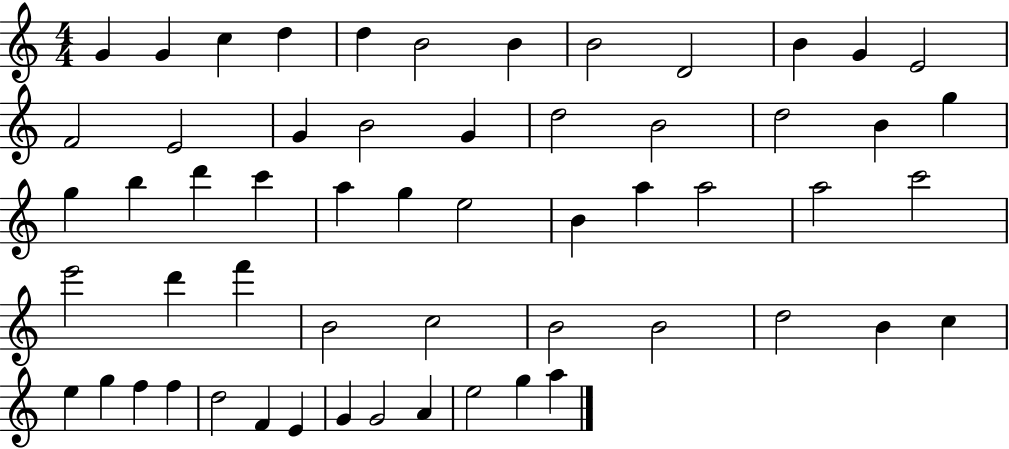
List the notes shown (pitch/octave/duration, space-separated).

G4/q G4/q C5/q D5/q D5/q B4/h B4/q B4/h D4/h B4/q G4/q E4/h F4/h E4/h G4/q B4/h G4/q D5/h B4/h D5/h B4/q G5/q G5/q B5/q D6/q C6/q A5/q G5/q E5/h B4/q A5/q A5/h A5/h C6/h E6/h D6/q F6/q B4/h C5/h B4/h B4/h D5/h B4/q C5/q E5/q G5/q F5/q F5/q D5/h F4/q E4/q G4/q G4/h A4/q E5/h G5/q A5/q